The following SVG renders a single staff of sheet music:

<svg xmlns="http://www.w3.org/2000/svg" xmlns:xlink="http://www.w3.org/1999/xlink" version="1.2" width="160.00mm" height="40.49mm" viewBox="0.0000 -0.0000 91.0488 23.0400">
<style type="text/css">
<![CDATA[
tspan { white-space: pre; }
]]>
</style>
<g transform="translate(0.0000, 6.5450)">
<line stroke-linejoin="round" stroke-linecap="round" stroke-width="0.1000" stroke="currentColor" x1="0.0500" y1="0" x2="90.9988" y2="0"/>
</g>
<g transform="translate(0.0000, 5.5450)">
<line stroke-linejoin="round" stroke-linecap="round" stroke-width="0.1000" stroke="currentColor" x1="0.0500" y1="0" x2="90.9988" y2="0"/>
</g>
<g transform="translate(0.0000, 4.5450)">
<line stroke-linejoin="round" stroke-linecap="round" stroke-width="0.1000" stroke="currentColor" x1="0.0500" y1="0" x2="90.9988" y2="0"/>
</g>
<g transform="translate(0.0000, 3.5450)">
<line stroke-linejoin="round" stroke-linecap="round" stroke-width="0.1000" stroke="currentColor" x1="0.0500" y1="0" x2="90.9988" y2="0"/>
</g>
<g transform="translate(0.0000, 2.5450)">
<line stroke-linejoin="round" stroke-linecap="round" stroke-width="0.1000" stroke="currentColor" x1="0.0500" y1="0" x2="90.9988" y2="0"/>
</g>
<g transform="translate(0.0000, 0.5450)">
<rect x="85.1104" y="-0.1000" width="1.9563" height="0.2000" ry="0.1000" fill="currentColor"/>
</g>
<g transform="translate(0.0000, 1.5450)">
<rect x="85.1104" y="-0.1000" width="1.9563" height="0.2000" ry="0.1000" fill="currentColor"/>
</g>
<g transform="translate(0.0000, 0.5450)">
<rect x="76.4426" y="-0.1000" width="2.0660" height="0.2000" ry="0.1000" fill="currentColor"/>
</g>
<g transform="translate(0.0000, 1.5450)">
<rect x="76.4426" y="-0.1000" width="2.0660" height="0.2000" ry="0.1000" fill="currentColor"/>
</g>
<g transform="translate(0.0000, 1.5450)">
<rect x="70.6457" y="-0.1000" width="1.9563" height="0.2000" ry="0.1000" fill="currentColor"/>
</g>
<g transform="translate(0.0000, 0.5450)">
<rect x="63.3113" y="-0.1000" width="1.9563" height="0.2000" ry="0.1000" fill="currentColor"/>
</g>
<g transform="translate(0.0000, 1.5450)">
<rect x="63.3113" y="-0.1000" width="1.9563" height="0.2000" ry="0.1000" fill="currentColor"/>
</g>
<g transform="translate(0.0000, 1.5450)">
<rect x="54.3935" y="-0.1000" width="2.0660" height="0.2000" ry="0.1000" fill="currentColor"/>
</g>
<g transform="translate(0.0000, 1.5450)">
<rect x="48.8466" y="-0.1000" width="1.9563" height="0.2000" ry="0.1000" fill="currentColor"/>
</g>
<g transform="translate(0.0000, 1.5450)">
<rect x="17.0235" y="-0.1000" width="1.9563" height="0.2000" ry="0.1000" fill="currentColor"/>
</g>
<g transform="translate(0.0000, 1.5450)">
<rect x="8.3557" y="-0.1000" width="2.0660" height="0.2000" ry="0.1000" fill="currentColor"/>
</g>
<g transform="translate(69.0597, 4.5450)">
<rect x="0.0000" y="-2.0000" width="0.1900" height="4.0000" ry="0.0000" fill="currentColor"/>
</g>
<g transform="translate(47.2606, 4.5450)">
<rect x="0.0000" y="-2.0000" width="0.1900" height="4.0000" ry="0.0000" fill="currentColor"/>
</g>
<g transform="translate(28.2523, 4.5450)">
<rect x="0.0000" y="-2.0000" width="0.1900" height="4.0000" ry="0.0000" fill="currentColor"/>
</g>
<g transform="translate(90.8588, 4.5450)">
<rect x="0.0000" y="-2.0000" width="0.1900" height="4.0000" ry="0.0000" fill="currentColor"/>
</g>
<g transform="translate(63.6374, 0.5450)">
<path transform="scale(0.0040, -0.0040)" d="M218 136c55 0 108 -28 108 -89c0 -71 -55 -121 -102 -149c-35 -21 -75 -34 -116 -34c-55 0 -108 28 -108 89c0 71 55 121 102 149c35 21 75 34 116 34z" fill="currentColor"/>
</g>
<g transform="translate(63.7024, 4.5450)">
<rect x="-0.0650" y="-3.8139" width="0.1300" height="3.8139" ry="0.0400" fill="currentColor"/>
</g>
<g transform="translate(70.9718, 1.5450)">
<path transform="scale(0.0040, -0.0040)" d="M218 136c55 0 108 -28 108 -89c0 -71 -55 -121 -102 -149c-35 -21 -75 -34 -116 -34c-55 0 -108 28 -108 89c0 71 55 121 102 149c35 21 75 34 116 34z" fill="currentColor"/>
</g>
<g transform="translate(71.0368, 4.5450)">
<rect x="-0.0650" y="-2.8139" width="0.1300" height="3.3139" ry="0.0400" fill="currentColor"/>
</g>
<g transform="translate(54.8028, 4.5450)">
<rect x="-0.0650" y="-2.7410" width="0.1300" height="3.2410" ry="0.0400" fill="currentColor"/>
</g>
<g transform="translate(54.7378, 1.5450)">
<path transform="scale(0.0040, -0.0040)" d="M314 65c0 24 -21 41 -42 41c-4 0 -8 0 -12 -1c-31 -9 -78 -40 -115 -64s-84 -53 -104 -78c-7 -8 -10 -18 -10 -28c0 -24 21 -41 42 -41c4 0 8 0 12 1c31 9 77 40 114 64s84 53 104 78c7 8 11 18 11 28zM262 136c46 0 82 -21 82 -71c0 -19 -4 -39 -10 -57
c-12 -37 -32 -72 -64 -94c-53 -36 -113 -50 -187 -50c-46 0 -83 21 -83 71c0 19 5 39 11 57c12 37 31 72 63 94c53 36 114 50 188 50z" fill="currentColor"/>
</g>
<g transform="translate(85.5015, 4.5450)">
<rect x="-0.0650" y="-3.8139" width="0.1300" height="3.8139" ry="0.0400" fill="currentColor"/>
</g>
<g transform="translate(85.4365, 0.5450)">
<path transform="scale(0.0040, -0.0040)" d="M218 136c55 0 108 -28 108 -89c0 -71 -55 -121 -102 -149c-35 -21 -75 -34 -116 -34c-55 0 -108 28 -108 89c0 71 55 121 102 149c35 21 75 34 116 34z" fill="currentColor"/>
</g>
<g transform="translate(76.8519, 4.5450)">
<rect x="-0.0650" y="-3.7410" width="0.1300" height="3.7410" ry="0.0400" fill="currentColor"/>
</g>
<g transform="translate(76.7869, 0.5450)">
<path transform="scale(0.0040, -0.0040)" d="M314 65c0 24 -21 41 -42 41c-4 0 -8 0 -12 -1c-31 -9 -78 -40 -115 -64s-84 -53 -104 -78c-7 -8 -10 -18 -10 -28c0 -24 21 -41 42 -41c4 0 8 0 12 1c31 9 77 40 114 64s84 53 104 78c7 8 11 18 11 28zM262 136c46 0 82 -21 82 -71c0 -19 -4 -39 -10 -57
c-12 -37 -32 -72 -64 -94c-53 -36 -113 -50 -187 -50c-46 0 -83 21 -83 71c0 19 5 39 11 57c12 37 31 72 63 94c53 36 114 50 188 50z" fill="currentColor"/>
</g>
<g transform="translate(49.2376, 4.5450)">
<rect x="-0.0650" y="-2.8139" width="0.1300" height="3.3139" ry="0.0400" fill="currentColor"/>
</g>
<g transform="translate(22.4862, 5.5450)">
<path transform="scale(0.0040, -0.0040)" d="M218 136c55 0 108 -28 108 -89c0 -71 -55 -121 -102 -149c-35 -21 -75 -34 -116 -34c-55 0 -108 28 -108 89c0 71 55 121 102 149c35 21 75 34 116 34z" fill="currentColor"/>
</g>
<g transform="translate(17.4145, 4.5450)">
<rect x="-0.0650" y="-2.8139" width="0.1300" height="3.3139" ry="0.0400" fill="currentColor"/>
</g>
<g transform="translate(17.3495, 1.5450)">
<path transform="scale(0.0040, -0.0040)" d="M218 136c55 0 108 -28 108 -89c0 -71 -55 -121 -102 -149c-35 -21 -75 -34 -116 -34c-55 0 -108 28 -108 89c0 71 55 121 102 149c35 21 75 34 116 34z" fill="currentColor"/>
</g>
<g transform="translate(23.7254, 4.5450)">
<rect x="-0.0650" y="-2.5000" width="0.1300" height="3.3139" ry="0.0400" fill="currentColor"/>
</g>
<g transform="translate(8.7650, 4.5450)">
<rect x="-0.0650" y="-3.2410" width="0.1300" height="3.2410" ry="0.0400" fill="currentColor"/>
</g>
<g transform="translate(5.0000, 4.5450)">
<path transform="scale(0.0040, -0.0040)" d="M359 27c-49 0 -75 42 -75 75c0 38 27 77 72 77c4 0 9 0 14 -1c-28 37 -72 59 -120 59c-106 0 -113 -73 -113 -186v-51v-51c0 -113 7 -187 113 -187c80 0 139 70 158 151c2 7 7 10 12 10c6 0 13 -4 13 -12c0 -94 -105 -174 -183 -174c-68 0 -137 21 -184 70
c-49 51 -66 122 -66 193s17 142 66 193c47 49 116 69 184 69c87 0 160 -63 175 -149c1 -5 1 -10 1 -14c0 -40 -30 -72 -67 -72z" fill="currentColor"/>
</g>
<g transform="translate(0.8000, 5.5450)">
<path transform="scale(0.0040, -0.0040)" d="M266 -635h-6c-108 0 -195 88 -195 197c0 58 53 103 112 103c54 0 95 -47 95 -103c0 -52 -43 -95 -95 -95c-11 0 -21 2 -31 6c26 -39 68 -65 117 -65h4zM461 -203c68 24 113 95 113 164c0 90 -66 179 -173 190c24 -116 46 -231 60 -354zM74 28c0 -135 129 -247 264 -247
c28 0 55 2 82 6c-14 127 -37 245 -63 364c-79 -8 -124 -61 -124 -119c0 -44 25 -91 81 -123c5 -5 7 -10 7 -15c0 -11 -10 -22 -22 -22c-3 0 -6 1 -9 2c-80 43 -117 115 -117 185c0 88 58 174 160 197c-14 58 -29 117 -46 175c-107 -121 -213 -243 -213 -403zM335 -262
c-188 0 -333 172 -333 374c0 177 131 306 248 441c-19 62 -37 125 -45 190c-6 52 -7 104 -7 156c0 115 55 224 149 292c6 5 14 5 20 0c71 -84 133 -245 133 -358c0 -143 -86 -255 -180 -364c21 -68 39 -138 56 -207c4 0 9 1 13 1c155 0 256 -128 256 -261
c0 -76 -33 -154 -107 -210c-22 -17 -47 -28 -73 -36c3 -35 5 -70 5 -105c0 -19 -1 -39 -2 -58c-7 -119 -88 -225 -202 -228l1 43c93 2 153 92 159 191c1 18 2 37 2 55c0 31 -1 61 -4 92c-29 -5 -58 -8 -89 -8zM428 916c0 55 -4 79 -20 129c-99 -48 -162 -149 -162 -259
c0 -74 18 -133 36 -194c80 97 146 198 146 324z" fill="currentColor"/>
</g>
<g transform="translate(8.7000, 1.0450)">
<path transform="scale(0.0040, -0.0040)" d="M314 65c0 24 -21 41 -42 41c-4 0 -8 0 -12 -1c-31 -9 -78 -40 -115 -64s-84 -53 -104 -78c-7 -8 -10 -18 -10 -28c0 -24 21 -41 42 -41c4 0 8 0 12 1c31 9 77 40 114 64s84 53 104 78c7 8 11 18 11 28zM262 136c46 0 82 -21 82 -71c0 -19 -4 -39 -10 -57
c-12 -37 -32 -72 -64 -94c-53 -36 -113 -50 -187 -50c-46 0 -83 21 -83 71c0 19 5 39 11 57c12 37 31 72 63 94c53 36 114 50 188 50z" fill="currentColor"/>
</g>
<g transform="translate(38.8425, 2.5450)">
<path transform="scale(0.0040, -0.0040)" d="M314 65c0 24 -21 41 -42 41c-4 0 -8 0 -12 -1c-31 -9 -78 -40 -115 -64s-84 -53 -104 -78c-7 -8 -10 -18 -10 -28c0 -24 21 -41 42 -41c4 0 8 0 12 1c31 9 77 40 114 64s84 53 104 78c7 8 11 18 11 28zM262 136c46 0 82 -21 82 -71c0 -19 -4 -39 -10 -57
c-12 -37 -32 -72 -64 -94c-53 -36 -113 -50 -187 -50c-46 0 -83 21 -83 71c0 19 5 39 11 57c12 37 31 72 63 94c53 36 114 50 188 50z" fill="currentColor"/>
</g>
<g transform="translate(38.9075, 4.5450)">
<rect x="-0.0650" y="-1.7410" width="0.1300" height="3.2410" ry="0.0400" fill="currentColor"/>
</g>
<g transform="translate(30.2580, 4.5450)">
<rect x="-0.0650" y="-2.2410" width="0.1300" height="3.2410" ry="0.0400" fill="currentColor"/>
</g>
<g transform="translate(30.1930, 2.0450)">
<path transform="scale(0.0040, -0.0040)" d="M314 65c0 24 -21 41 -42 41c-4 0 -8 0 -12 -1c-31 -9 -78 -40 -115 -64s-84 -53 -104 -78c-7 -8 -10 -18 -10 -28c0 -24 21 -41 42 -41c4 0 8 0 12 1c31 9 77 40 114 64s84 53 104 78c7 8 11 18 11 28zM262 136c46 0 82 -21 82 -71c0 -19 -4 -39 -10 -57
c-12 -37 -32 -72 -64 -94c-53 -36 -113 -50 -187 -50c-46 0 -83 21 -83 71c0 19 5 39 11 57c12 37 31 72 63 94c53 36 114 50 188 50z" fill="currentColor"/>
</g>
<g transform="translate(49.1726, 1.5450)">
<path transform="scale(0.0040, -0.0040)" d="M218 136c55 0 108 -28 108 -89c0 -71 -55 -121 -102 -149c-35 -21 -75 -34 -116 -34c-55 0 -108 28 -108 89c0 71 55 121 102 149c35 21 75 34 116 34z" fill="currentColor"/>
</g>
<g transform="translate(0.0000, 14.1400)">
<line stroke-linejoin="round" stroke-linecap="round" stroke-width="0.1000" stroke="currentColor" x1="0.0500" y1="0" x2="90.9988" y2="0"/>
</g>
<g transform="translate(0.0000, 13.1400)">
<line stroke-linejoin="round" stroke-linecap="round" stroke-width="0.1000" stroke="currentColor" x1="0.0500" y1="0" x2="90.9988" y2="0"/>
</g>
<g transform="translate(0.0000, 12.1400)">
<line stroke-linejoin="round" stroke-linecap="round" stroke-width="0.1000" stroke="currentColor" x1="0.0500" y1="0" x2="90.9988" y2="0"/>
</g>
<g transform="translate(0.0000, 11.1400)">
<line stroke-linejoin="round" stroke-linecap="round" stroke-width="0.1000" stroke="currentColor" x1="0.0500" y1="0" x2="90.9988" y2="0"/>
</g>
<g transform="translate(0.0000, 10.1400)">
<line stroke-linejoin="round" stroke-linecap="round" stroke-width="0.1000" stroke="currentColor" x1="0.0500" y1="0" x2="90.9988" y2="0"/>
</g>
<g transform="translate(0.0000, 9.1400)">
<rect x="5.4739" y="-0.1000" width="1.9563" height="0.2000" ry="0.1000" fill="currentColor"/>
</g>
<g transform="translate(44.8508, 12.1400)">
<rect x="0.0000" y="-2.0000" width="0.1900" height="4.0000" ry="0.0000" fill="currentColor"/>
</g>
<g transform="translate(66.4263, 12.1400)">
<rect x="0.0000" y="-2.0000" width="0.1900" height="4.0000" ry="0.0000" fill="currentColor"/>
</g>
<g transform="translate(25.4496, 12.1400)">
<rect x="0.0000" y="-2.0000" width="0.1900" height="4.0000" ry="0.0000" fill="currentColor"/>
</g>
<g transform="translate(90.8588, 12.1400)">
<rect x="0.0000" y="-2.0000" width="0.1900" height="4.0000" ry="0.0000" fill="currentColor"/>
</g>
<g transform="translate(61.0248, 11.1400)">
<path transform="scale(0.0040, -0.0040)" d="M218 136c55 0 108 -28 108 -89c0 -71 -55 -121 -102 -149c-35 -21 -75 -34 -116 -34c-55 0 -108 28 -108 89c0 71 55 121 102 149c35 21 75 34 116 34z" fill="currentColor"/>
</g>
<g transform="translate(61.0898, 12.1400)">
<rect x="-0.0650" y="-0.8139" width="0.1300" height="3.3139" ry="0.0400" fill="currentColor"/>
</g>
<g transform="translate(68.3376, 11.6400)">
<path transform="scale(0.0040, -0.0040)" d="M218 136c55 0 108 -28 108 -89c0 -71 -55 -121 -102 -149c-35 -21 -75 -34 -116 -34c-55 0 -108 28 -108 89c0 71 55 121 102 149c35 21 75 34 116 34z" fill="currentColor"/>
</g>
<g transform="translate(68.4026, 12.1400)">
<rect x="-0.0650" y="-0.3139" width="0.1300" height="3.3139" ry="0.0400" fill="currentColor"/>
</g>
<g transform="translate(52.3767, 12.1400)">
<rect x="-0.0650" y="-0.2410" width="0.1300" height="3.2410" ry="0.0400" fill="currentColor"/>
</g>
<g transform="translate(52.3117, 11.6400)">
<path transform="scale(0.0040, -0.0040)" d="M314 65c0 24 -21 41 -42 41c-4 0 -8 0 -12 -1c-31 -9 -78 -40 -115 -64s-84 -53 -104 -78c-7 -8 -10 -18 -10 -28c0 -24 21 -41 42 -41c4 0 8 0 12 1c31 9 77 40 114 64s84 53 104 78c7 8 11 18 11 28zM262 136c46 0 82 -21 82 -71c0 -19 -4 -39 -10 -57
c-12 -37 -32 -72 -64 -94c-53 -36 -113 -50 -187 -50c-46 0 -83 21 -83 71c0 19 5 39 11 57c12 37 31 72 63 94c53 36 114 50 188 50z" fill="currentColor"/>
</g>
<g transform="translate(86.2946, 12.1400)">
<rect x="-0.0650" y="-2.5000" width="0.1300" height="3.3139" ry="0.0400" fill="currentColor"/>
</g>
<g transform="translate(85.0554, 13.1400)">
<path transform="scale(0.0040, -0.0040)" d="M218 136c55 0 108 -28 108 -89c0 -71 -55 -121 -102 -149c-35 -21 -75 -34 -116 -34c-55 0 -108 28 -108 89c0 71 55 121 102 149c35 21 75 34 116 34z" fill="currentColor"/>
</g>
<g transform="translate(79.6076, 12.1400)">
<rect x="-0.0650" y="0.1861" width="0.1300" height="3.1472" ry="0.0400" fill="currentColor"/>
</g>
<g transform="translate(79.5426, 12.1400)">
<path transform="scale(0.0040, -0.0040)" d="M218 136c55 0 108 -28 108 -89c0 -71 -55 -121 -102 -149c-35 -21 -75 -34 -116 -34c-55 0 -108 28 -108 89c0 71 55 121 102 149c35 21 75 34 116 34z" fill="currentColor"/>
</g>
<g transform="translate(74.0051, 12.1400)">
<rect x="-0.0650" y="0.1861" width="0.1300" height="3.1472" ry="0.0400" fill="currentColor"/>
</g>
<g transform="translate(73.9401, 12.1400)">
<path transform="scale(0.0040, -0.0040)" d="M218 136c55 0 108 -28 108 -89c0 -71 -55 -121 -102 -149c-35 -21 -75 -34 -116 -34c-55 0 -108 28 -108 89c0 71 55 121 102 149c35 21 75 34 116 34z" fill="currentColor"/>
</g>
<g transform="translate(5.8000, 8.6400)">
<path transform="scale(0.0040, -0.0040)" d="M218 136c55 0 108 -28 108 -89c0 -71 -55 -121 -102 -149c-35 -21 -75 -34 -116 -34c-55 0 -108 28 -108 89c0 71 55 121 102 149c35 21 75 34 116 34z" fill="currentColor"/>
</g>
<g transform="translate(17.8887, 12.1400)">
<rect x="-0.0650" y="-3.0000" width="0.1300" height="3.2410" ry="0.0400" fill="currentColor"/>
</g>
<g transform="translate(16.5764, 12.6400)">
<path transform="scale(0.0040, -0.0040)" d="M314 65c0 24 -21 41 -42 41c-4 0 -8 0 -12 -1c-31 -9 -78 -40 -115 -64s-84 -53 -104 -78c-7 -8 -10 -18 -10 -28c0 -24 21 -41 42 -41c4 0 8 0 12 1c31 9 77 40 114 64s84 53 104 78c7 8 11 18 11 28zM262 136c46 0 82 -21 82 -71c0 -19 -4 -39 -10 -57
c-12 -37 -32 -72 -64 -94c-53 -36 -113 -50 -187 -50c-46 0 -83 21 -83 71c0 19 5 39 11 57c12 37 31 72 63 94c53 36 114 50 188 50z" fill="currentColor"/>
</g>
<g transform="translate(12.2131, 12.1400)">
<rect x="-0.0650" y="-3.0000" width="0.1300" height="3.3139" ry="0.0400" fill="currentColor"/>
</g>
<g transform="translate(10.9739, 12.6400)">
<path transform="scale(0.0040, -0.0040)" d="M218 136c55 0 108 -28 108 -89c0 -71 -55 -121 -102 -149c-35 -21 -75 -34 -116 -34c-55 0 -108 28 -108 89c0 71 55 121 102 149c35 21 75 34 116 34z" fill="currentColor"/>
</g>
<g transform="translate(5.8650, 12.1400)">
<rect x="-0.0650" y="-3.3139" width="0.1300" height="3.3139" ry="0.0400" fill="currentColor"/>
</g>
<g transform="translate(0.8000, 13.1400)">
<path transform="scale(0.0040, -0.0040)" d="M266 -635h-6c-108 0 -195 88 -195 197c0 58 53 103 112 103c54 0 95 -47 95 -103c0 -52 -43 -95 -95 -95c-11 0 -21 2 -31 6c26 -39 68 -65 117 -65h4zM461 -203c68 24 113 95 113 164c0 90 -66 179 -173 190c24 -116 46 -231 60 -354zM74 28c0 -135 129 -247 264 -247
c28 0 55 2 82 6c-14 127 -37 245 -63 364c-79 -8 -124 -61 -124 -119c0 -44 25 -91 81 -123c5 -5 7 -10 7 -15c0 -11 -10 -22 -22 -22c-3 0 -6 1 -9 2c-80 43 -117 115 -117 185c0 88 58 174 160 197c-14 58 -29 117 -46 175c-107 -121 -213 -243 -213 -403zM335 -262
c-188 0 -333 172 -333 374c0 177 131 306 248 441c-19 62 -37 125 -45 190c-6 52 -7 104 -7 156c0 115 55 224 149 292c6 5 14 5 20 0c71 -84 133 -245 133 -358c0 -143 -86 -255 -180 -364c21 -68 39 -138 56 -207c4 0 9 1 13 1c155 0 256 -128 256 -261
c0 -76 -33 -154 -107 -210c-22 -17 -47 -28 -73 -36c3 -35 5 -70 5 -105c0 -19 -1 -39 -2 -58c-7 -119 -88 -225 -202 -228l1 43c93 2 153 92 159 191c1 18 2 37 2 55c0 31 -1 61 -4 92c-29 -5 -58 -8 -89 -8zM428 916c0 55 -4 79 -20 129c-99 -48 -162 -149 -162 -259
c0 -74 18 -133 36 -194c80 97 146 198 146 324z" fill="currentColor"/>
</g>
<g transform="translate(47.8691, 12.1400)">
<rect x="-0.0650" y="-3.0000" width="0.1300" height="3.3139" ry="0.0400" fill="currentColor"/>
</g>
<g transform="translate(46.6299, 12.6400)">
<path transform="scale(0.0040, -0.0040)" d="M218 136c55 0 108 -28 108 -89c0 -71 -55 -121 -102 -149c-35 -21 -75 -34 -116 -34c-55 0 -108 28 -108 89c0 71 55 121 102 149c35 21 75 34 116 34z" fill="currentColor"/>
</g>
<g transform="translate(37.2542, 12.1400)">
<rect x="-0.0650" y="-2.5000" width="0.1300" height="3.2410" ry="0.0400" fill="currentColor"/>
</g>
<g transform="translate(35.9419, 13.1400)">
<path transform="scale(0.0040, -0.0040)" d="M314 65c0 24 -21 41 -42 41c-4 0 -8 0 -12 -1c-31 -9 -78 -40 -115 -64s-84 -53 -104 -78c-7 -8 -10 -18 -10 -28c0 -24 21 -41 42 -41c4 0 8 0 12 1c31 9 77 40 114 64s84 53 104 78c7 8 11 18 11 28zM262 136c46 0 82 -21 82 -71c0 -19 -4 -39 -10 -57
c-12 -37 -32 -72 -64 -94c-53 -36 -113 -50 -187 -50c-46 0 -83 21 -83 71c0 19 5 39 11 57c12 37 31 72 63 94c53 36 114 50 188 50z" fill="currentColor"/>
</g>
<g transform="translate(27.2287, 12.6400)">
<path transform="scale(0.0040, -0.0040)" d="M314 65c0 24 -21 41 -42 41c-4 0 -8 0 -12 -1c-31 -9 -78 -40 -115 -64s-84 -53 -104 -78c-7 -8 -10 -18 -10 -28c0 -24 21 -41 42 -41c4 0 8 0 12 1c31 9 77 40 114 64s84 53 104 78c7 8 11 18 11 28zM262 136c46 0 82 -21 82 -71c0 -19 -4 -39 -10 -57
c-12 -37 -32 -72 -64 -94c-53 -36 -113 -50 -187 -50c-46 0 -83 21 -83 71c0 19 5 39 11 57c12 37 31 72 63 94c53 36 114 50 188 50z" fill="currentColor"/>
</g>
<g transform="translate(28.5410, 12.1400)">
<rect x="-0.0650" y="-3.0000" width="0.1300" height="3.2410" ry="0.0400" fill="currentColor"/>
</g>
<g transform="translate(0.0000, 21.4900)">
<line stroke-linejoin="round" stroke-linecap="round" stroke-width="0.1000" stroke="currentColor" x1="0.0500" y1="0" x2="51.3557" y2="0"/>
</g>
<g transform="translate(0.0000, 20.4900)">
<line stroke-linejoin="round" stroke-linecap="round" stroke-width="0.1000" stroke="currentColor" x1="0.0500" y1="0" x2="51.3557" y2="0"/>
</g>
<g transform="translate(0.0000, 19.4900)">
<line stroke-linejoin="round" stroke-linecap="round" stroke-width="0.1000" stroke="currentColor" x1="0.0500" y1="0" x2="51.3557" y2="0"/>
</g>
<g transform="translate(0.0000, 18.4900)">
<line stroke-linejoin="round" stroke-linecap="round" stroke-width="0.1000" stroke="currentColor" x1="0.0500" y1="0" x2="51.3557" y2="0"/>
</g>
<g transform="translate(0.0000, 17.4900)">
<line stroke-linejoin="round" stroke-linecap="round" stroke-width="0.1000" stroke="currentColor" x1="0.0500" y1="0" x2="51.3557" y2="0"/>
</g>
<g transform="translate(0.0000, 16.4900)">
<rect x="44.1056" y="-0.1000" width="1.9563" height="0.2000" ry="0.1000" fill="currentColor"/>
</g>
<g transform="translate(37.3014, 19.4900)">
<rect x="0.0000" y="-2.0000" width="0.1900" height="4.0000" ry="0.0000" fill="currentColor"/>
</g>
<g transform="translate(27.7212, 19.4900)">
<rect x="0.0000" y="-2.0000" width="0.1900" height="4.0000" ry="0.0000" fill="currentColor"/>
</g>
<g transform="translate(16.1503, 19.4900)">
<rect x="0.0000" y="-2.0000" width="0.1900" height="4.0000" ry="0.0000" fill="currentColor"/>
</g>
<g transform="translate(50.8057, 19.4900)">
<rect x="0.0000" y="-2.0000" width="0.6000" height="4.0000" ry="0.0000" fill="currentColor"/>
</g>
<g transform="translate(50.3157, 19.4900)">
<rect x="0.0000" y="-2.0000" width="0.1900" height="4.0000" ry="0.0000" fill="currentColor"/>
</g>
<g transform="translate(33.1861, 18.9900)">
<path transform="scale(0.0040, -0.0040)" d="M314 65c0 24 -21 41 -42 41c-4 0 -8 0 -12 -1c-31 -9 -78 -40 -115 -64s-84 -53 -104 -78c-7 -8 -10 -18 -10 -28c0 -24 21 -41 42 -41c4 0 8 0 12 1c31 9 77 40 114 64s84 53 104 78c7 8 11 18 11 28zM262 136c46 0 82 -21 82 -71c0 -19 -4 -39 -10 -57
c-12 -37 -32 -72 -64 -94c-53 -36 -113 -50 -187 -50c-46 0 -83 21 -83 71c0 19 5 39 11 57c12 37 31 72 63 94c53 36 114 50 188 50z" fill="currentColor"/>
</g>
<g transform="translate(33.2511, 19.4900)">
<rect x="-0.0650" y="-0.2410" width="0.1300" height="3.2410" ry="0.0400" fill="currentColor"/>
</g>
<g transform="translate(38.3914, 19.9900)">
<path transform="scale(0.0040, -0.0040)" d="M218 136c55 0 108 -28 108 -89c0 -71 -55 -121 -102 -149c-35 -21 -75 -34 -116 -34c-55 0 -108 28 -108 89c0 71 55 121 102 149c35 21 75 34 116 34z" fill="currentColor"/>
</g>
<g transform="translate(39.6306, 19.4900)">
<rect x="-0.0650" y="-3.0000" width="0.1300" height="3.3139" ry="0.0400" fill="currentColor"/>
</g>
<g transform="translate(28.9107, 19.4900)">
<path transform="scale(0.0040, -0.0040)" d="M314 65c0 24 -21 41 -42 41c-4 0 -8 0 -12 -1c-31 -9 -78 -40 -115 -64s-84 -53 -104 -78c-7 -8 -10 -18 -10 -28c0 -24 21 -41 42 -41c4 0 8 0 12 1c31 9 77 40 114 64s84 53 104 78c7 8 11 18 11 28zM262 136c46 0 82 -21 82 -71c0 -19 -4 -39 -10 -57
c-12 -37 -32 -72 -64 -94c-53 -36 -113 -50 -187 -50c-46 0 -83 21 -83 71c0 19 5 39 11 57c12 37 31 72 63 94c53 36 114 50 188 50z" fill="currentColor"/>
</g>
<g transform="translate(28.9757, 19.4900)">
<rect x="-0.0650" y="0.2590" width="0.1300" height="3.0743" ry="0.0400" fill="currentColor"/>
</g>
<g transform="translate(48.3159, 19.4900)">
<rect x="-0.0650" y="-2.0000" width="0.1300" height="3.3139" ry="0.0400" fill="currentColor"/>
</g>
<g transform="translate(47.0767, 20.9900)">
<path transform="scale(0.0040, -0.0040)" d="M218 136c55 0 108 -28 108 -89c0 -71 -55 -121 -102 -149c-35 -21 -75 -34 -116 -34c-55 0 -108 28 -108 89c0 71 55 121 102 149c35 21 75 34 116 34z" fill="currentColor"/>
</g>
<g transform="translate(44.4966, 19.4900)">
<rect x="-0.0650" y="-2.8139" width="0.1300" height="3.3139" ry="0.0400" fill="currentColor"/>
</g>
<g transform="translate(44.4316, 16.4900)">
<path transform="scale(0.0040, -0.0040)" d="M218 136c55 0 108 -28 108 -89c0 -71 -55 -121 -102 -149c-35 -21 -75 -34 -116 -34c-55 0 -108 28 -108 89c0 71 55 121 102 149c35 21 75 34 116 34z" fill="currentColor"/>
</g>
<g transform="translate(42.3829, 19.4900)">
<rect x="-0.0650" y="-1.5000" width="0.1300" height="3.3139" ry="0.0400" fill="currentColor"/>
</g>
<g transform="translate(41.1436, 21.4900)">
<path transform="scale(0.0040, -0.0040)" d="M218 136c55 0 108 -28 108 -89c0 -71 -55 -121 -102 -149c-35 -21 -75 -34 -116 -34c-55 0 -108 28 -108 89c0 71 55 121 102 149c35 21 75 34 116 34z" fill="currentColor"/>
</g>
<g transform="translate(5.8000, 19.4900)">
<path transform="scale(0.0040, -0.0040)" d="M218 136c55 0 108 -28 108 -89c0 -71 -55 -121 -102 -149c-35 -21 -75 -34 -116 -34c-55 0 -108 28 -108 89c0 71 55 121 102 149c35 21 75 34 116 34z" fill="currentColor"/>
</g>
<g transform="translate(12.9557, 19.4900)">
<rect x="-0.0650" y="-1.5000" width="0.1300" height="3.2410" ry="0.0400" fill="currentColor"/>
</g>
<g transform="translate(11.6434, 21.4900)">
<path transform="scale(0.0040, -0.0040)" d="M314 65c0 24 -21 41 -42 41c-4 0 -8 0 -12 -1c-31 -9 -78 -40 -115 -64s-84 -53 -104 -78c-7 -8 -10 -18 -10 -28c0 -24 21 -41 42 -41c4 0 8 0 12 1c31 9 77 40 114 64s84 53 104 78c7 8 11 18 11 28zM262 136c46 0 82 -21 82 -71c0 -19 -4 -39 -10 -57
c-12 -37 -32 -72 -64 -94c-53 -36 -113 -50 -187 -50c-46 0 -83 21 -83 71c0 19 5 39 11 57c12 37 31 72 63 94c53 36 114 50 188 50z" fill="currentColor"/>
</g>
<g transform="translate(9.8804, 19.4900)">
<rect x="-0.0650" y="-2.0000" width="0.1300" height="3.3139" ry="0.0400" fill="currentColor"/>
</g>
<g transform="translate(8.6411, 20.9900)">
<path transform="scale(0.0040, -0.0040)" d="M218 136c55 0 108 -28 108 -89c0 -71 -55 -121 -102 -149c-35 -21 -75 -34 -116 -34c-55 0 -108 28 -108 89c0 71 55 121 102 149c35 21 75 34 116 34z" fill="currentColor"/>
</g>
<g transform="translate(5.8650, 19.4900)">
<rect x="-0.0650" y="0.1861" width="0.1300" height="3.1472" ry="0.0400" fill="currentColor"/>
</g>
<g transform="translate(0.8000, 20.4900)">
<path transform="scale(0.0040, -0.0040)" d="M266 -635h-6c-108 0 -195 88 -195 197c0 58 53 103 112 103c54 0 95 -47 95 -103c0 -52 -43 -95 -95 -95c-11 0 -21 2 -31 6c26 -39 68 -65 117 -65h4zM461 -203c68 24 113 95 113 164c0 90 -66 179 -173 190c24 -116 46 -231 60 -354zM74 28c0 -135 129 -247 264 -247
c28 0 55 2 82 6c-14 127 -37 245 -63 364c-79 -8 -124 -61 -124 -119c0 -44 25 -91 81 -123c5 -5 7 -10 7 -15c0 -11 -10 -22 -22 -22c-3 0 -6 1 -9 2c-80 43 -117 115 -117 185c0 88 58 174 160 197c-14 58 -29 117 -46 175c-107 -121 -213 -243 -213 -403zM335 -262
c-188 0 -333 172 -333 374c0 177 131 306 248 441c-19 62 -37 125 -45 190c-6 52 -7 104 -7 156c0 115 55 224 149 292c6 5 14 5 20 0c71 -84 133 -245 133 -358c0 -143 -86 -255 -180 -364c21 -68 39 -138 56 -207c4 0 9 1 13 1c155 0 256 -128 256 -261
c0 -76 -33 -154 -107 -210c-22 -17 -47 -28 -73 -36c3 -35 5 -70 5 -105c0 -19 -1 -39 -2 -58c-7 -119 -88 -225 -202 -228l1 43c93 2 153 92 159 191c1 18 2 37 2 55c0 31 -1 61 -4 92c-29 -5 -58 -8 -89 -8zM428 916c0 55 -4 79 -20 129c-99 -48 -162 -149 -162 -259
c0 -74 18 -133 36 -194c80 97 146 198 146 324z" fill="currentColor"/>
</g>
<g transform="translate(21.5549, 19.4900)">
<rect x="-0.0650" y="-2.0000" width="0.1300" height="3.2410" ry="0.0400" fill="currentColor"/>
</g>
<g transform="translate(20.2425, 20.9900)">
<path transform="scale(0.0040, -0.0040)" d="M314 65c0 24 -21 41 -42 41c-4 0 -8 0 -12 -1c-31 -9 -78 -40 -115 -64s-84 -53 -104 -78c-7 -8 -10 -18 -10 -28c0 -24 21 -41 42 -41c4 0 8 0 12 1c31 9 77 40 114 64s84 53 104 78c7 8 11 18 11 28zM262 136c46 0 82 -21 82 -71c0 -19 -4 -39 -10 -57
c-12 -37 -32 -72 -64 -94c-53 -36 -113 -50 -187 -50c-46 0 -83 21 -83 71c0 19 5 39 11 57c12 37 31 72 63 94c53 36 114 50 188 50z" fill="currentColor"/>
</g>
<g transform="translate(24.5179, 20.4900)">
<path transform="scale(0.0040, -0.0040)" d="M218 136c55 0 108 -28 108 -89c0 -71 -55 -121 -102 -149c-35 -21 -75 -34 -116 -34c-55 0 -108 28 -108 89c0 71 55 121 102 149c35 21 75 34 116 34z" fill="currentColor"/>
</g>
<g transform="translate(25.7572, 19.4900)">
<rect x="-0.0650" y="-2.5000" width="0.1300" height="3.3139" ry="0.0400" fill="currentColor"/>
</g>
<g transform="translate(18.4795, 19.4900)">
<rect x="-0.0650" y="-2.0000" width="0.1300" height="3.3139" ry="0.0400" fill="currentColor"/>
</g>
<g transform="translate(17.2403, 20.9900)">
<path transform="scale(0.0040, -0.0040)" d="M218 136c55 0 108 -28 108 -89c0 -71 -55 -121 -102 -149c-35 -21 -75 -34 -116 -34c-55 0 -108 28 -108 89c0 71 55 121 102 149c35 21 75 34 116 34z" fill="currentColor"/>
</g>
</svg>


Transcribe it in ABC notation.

X:1
T:
M:C
L:1/8
K:C
b4 a2 G2 | g4 f4 | a2 a4 c'2 | a2 c'4 c'2 |
b2 A2 A4 | A4 G4 | A2 c4 d2 | c2 B2 B2 G2 |
B2 F2 E4 | F2 F4 G2 | B4 c4 | A2 E2 a2 F2 |]